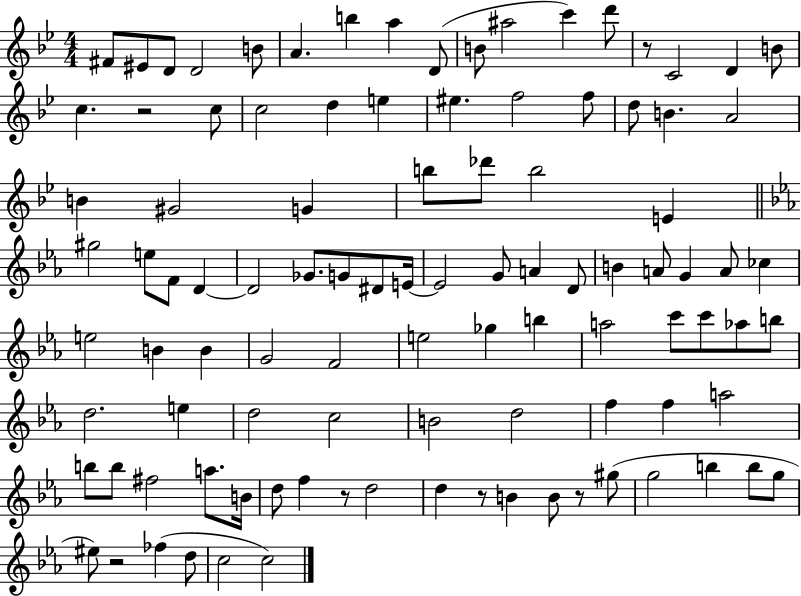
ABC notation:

X:1
T:
M:4/4
L:1/8
K:Bb
^F ^E D D4 =B | A3 =b2 a2 (D | =B ^a4 c'2) d' | z C4 D2 =B |
c3 z4 c | c4 d2 =e2 | ^e3 f4 f | d =B3 A4 |
=B2 ^G4 =G2 | =b _d' =b4 =E2 ||
K:Eb
^g4 =e F D2- | D4 _G3/2 =G ^D =E/2- | =E4 G =A2 D | =B2 =A G2 =A _c2 |
=e4 =B2 =B2 | G4 F4 | =e4 _g2 =b2 | =a4 c' c' _a =b |
d6 =e2 | d4 c4 | =B4 d4 | f2 f2 =a4 |
=b =b ^f4 =a3/2 =B/2 | d f2 z d4 | d2 z =B2 =B z (^g | g4 =b2 =b g |
^e) z4 (_f2 d | c4 c4) |]